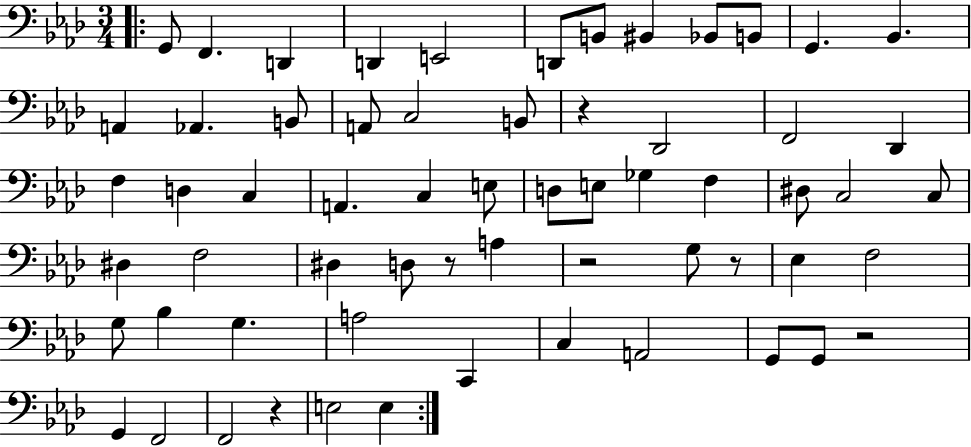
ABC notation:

X:1
T:
M:3/4
L:1/8
K:Ab clef=bass
|: G,, F,,3 =D,,2 | =D,,2 =E,,4 | =D,, =B,, ^B,,2 _B,, =B,, | G,,3 B,,3 |
=A,,2 _A,,3 =B,, | =A,, C,4 =B,, | z2 D,,4 | F,,4 D,,2 |
F,2 =D,2 C,2 | =A,,3 C,2 =E, | =D, =E, _G,2 F,2 | ^D, C,4 C, |
^D,2 F,4 | ^D,2 =D, z =A,2 | z4 G, z | E,2 F,4 |
G, B,2 G,3 | =A,4 C,,2 | C,2 =A,,4 | G,, G,, z4 |
G,,2 F,,4 | F,,4 z2 | =E,4 =E,2 :|